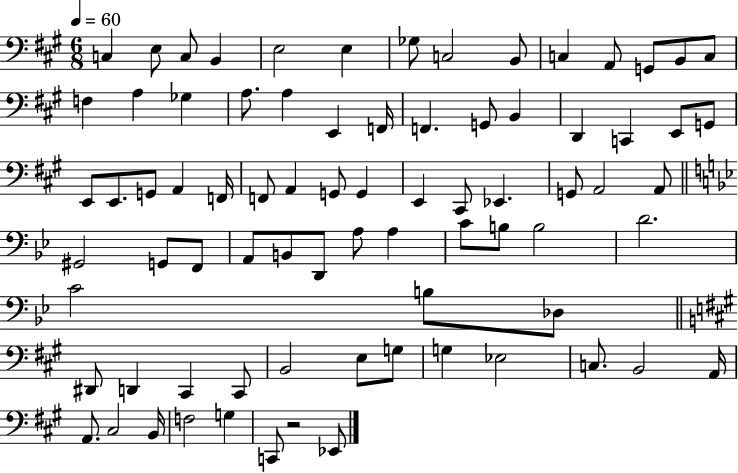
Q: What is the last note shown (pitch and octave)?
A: Eb2